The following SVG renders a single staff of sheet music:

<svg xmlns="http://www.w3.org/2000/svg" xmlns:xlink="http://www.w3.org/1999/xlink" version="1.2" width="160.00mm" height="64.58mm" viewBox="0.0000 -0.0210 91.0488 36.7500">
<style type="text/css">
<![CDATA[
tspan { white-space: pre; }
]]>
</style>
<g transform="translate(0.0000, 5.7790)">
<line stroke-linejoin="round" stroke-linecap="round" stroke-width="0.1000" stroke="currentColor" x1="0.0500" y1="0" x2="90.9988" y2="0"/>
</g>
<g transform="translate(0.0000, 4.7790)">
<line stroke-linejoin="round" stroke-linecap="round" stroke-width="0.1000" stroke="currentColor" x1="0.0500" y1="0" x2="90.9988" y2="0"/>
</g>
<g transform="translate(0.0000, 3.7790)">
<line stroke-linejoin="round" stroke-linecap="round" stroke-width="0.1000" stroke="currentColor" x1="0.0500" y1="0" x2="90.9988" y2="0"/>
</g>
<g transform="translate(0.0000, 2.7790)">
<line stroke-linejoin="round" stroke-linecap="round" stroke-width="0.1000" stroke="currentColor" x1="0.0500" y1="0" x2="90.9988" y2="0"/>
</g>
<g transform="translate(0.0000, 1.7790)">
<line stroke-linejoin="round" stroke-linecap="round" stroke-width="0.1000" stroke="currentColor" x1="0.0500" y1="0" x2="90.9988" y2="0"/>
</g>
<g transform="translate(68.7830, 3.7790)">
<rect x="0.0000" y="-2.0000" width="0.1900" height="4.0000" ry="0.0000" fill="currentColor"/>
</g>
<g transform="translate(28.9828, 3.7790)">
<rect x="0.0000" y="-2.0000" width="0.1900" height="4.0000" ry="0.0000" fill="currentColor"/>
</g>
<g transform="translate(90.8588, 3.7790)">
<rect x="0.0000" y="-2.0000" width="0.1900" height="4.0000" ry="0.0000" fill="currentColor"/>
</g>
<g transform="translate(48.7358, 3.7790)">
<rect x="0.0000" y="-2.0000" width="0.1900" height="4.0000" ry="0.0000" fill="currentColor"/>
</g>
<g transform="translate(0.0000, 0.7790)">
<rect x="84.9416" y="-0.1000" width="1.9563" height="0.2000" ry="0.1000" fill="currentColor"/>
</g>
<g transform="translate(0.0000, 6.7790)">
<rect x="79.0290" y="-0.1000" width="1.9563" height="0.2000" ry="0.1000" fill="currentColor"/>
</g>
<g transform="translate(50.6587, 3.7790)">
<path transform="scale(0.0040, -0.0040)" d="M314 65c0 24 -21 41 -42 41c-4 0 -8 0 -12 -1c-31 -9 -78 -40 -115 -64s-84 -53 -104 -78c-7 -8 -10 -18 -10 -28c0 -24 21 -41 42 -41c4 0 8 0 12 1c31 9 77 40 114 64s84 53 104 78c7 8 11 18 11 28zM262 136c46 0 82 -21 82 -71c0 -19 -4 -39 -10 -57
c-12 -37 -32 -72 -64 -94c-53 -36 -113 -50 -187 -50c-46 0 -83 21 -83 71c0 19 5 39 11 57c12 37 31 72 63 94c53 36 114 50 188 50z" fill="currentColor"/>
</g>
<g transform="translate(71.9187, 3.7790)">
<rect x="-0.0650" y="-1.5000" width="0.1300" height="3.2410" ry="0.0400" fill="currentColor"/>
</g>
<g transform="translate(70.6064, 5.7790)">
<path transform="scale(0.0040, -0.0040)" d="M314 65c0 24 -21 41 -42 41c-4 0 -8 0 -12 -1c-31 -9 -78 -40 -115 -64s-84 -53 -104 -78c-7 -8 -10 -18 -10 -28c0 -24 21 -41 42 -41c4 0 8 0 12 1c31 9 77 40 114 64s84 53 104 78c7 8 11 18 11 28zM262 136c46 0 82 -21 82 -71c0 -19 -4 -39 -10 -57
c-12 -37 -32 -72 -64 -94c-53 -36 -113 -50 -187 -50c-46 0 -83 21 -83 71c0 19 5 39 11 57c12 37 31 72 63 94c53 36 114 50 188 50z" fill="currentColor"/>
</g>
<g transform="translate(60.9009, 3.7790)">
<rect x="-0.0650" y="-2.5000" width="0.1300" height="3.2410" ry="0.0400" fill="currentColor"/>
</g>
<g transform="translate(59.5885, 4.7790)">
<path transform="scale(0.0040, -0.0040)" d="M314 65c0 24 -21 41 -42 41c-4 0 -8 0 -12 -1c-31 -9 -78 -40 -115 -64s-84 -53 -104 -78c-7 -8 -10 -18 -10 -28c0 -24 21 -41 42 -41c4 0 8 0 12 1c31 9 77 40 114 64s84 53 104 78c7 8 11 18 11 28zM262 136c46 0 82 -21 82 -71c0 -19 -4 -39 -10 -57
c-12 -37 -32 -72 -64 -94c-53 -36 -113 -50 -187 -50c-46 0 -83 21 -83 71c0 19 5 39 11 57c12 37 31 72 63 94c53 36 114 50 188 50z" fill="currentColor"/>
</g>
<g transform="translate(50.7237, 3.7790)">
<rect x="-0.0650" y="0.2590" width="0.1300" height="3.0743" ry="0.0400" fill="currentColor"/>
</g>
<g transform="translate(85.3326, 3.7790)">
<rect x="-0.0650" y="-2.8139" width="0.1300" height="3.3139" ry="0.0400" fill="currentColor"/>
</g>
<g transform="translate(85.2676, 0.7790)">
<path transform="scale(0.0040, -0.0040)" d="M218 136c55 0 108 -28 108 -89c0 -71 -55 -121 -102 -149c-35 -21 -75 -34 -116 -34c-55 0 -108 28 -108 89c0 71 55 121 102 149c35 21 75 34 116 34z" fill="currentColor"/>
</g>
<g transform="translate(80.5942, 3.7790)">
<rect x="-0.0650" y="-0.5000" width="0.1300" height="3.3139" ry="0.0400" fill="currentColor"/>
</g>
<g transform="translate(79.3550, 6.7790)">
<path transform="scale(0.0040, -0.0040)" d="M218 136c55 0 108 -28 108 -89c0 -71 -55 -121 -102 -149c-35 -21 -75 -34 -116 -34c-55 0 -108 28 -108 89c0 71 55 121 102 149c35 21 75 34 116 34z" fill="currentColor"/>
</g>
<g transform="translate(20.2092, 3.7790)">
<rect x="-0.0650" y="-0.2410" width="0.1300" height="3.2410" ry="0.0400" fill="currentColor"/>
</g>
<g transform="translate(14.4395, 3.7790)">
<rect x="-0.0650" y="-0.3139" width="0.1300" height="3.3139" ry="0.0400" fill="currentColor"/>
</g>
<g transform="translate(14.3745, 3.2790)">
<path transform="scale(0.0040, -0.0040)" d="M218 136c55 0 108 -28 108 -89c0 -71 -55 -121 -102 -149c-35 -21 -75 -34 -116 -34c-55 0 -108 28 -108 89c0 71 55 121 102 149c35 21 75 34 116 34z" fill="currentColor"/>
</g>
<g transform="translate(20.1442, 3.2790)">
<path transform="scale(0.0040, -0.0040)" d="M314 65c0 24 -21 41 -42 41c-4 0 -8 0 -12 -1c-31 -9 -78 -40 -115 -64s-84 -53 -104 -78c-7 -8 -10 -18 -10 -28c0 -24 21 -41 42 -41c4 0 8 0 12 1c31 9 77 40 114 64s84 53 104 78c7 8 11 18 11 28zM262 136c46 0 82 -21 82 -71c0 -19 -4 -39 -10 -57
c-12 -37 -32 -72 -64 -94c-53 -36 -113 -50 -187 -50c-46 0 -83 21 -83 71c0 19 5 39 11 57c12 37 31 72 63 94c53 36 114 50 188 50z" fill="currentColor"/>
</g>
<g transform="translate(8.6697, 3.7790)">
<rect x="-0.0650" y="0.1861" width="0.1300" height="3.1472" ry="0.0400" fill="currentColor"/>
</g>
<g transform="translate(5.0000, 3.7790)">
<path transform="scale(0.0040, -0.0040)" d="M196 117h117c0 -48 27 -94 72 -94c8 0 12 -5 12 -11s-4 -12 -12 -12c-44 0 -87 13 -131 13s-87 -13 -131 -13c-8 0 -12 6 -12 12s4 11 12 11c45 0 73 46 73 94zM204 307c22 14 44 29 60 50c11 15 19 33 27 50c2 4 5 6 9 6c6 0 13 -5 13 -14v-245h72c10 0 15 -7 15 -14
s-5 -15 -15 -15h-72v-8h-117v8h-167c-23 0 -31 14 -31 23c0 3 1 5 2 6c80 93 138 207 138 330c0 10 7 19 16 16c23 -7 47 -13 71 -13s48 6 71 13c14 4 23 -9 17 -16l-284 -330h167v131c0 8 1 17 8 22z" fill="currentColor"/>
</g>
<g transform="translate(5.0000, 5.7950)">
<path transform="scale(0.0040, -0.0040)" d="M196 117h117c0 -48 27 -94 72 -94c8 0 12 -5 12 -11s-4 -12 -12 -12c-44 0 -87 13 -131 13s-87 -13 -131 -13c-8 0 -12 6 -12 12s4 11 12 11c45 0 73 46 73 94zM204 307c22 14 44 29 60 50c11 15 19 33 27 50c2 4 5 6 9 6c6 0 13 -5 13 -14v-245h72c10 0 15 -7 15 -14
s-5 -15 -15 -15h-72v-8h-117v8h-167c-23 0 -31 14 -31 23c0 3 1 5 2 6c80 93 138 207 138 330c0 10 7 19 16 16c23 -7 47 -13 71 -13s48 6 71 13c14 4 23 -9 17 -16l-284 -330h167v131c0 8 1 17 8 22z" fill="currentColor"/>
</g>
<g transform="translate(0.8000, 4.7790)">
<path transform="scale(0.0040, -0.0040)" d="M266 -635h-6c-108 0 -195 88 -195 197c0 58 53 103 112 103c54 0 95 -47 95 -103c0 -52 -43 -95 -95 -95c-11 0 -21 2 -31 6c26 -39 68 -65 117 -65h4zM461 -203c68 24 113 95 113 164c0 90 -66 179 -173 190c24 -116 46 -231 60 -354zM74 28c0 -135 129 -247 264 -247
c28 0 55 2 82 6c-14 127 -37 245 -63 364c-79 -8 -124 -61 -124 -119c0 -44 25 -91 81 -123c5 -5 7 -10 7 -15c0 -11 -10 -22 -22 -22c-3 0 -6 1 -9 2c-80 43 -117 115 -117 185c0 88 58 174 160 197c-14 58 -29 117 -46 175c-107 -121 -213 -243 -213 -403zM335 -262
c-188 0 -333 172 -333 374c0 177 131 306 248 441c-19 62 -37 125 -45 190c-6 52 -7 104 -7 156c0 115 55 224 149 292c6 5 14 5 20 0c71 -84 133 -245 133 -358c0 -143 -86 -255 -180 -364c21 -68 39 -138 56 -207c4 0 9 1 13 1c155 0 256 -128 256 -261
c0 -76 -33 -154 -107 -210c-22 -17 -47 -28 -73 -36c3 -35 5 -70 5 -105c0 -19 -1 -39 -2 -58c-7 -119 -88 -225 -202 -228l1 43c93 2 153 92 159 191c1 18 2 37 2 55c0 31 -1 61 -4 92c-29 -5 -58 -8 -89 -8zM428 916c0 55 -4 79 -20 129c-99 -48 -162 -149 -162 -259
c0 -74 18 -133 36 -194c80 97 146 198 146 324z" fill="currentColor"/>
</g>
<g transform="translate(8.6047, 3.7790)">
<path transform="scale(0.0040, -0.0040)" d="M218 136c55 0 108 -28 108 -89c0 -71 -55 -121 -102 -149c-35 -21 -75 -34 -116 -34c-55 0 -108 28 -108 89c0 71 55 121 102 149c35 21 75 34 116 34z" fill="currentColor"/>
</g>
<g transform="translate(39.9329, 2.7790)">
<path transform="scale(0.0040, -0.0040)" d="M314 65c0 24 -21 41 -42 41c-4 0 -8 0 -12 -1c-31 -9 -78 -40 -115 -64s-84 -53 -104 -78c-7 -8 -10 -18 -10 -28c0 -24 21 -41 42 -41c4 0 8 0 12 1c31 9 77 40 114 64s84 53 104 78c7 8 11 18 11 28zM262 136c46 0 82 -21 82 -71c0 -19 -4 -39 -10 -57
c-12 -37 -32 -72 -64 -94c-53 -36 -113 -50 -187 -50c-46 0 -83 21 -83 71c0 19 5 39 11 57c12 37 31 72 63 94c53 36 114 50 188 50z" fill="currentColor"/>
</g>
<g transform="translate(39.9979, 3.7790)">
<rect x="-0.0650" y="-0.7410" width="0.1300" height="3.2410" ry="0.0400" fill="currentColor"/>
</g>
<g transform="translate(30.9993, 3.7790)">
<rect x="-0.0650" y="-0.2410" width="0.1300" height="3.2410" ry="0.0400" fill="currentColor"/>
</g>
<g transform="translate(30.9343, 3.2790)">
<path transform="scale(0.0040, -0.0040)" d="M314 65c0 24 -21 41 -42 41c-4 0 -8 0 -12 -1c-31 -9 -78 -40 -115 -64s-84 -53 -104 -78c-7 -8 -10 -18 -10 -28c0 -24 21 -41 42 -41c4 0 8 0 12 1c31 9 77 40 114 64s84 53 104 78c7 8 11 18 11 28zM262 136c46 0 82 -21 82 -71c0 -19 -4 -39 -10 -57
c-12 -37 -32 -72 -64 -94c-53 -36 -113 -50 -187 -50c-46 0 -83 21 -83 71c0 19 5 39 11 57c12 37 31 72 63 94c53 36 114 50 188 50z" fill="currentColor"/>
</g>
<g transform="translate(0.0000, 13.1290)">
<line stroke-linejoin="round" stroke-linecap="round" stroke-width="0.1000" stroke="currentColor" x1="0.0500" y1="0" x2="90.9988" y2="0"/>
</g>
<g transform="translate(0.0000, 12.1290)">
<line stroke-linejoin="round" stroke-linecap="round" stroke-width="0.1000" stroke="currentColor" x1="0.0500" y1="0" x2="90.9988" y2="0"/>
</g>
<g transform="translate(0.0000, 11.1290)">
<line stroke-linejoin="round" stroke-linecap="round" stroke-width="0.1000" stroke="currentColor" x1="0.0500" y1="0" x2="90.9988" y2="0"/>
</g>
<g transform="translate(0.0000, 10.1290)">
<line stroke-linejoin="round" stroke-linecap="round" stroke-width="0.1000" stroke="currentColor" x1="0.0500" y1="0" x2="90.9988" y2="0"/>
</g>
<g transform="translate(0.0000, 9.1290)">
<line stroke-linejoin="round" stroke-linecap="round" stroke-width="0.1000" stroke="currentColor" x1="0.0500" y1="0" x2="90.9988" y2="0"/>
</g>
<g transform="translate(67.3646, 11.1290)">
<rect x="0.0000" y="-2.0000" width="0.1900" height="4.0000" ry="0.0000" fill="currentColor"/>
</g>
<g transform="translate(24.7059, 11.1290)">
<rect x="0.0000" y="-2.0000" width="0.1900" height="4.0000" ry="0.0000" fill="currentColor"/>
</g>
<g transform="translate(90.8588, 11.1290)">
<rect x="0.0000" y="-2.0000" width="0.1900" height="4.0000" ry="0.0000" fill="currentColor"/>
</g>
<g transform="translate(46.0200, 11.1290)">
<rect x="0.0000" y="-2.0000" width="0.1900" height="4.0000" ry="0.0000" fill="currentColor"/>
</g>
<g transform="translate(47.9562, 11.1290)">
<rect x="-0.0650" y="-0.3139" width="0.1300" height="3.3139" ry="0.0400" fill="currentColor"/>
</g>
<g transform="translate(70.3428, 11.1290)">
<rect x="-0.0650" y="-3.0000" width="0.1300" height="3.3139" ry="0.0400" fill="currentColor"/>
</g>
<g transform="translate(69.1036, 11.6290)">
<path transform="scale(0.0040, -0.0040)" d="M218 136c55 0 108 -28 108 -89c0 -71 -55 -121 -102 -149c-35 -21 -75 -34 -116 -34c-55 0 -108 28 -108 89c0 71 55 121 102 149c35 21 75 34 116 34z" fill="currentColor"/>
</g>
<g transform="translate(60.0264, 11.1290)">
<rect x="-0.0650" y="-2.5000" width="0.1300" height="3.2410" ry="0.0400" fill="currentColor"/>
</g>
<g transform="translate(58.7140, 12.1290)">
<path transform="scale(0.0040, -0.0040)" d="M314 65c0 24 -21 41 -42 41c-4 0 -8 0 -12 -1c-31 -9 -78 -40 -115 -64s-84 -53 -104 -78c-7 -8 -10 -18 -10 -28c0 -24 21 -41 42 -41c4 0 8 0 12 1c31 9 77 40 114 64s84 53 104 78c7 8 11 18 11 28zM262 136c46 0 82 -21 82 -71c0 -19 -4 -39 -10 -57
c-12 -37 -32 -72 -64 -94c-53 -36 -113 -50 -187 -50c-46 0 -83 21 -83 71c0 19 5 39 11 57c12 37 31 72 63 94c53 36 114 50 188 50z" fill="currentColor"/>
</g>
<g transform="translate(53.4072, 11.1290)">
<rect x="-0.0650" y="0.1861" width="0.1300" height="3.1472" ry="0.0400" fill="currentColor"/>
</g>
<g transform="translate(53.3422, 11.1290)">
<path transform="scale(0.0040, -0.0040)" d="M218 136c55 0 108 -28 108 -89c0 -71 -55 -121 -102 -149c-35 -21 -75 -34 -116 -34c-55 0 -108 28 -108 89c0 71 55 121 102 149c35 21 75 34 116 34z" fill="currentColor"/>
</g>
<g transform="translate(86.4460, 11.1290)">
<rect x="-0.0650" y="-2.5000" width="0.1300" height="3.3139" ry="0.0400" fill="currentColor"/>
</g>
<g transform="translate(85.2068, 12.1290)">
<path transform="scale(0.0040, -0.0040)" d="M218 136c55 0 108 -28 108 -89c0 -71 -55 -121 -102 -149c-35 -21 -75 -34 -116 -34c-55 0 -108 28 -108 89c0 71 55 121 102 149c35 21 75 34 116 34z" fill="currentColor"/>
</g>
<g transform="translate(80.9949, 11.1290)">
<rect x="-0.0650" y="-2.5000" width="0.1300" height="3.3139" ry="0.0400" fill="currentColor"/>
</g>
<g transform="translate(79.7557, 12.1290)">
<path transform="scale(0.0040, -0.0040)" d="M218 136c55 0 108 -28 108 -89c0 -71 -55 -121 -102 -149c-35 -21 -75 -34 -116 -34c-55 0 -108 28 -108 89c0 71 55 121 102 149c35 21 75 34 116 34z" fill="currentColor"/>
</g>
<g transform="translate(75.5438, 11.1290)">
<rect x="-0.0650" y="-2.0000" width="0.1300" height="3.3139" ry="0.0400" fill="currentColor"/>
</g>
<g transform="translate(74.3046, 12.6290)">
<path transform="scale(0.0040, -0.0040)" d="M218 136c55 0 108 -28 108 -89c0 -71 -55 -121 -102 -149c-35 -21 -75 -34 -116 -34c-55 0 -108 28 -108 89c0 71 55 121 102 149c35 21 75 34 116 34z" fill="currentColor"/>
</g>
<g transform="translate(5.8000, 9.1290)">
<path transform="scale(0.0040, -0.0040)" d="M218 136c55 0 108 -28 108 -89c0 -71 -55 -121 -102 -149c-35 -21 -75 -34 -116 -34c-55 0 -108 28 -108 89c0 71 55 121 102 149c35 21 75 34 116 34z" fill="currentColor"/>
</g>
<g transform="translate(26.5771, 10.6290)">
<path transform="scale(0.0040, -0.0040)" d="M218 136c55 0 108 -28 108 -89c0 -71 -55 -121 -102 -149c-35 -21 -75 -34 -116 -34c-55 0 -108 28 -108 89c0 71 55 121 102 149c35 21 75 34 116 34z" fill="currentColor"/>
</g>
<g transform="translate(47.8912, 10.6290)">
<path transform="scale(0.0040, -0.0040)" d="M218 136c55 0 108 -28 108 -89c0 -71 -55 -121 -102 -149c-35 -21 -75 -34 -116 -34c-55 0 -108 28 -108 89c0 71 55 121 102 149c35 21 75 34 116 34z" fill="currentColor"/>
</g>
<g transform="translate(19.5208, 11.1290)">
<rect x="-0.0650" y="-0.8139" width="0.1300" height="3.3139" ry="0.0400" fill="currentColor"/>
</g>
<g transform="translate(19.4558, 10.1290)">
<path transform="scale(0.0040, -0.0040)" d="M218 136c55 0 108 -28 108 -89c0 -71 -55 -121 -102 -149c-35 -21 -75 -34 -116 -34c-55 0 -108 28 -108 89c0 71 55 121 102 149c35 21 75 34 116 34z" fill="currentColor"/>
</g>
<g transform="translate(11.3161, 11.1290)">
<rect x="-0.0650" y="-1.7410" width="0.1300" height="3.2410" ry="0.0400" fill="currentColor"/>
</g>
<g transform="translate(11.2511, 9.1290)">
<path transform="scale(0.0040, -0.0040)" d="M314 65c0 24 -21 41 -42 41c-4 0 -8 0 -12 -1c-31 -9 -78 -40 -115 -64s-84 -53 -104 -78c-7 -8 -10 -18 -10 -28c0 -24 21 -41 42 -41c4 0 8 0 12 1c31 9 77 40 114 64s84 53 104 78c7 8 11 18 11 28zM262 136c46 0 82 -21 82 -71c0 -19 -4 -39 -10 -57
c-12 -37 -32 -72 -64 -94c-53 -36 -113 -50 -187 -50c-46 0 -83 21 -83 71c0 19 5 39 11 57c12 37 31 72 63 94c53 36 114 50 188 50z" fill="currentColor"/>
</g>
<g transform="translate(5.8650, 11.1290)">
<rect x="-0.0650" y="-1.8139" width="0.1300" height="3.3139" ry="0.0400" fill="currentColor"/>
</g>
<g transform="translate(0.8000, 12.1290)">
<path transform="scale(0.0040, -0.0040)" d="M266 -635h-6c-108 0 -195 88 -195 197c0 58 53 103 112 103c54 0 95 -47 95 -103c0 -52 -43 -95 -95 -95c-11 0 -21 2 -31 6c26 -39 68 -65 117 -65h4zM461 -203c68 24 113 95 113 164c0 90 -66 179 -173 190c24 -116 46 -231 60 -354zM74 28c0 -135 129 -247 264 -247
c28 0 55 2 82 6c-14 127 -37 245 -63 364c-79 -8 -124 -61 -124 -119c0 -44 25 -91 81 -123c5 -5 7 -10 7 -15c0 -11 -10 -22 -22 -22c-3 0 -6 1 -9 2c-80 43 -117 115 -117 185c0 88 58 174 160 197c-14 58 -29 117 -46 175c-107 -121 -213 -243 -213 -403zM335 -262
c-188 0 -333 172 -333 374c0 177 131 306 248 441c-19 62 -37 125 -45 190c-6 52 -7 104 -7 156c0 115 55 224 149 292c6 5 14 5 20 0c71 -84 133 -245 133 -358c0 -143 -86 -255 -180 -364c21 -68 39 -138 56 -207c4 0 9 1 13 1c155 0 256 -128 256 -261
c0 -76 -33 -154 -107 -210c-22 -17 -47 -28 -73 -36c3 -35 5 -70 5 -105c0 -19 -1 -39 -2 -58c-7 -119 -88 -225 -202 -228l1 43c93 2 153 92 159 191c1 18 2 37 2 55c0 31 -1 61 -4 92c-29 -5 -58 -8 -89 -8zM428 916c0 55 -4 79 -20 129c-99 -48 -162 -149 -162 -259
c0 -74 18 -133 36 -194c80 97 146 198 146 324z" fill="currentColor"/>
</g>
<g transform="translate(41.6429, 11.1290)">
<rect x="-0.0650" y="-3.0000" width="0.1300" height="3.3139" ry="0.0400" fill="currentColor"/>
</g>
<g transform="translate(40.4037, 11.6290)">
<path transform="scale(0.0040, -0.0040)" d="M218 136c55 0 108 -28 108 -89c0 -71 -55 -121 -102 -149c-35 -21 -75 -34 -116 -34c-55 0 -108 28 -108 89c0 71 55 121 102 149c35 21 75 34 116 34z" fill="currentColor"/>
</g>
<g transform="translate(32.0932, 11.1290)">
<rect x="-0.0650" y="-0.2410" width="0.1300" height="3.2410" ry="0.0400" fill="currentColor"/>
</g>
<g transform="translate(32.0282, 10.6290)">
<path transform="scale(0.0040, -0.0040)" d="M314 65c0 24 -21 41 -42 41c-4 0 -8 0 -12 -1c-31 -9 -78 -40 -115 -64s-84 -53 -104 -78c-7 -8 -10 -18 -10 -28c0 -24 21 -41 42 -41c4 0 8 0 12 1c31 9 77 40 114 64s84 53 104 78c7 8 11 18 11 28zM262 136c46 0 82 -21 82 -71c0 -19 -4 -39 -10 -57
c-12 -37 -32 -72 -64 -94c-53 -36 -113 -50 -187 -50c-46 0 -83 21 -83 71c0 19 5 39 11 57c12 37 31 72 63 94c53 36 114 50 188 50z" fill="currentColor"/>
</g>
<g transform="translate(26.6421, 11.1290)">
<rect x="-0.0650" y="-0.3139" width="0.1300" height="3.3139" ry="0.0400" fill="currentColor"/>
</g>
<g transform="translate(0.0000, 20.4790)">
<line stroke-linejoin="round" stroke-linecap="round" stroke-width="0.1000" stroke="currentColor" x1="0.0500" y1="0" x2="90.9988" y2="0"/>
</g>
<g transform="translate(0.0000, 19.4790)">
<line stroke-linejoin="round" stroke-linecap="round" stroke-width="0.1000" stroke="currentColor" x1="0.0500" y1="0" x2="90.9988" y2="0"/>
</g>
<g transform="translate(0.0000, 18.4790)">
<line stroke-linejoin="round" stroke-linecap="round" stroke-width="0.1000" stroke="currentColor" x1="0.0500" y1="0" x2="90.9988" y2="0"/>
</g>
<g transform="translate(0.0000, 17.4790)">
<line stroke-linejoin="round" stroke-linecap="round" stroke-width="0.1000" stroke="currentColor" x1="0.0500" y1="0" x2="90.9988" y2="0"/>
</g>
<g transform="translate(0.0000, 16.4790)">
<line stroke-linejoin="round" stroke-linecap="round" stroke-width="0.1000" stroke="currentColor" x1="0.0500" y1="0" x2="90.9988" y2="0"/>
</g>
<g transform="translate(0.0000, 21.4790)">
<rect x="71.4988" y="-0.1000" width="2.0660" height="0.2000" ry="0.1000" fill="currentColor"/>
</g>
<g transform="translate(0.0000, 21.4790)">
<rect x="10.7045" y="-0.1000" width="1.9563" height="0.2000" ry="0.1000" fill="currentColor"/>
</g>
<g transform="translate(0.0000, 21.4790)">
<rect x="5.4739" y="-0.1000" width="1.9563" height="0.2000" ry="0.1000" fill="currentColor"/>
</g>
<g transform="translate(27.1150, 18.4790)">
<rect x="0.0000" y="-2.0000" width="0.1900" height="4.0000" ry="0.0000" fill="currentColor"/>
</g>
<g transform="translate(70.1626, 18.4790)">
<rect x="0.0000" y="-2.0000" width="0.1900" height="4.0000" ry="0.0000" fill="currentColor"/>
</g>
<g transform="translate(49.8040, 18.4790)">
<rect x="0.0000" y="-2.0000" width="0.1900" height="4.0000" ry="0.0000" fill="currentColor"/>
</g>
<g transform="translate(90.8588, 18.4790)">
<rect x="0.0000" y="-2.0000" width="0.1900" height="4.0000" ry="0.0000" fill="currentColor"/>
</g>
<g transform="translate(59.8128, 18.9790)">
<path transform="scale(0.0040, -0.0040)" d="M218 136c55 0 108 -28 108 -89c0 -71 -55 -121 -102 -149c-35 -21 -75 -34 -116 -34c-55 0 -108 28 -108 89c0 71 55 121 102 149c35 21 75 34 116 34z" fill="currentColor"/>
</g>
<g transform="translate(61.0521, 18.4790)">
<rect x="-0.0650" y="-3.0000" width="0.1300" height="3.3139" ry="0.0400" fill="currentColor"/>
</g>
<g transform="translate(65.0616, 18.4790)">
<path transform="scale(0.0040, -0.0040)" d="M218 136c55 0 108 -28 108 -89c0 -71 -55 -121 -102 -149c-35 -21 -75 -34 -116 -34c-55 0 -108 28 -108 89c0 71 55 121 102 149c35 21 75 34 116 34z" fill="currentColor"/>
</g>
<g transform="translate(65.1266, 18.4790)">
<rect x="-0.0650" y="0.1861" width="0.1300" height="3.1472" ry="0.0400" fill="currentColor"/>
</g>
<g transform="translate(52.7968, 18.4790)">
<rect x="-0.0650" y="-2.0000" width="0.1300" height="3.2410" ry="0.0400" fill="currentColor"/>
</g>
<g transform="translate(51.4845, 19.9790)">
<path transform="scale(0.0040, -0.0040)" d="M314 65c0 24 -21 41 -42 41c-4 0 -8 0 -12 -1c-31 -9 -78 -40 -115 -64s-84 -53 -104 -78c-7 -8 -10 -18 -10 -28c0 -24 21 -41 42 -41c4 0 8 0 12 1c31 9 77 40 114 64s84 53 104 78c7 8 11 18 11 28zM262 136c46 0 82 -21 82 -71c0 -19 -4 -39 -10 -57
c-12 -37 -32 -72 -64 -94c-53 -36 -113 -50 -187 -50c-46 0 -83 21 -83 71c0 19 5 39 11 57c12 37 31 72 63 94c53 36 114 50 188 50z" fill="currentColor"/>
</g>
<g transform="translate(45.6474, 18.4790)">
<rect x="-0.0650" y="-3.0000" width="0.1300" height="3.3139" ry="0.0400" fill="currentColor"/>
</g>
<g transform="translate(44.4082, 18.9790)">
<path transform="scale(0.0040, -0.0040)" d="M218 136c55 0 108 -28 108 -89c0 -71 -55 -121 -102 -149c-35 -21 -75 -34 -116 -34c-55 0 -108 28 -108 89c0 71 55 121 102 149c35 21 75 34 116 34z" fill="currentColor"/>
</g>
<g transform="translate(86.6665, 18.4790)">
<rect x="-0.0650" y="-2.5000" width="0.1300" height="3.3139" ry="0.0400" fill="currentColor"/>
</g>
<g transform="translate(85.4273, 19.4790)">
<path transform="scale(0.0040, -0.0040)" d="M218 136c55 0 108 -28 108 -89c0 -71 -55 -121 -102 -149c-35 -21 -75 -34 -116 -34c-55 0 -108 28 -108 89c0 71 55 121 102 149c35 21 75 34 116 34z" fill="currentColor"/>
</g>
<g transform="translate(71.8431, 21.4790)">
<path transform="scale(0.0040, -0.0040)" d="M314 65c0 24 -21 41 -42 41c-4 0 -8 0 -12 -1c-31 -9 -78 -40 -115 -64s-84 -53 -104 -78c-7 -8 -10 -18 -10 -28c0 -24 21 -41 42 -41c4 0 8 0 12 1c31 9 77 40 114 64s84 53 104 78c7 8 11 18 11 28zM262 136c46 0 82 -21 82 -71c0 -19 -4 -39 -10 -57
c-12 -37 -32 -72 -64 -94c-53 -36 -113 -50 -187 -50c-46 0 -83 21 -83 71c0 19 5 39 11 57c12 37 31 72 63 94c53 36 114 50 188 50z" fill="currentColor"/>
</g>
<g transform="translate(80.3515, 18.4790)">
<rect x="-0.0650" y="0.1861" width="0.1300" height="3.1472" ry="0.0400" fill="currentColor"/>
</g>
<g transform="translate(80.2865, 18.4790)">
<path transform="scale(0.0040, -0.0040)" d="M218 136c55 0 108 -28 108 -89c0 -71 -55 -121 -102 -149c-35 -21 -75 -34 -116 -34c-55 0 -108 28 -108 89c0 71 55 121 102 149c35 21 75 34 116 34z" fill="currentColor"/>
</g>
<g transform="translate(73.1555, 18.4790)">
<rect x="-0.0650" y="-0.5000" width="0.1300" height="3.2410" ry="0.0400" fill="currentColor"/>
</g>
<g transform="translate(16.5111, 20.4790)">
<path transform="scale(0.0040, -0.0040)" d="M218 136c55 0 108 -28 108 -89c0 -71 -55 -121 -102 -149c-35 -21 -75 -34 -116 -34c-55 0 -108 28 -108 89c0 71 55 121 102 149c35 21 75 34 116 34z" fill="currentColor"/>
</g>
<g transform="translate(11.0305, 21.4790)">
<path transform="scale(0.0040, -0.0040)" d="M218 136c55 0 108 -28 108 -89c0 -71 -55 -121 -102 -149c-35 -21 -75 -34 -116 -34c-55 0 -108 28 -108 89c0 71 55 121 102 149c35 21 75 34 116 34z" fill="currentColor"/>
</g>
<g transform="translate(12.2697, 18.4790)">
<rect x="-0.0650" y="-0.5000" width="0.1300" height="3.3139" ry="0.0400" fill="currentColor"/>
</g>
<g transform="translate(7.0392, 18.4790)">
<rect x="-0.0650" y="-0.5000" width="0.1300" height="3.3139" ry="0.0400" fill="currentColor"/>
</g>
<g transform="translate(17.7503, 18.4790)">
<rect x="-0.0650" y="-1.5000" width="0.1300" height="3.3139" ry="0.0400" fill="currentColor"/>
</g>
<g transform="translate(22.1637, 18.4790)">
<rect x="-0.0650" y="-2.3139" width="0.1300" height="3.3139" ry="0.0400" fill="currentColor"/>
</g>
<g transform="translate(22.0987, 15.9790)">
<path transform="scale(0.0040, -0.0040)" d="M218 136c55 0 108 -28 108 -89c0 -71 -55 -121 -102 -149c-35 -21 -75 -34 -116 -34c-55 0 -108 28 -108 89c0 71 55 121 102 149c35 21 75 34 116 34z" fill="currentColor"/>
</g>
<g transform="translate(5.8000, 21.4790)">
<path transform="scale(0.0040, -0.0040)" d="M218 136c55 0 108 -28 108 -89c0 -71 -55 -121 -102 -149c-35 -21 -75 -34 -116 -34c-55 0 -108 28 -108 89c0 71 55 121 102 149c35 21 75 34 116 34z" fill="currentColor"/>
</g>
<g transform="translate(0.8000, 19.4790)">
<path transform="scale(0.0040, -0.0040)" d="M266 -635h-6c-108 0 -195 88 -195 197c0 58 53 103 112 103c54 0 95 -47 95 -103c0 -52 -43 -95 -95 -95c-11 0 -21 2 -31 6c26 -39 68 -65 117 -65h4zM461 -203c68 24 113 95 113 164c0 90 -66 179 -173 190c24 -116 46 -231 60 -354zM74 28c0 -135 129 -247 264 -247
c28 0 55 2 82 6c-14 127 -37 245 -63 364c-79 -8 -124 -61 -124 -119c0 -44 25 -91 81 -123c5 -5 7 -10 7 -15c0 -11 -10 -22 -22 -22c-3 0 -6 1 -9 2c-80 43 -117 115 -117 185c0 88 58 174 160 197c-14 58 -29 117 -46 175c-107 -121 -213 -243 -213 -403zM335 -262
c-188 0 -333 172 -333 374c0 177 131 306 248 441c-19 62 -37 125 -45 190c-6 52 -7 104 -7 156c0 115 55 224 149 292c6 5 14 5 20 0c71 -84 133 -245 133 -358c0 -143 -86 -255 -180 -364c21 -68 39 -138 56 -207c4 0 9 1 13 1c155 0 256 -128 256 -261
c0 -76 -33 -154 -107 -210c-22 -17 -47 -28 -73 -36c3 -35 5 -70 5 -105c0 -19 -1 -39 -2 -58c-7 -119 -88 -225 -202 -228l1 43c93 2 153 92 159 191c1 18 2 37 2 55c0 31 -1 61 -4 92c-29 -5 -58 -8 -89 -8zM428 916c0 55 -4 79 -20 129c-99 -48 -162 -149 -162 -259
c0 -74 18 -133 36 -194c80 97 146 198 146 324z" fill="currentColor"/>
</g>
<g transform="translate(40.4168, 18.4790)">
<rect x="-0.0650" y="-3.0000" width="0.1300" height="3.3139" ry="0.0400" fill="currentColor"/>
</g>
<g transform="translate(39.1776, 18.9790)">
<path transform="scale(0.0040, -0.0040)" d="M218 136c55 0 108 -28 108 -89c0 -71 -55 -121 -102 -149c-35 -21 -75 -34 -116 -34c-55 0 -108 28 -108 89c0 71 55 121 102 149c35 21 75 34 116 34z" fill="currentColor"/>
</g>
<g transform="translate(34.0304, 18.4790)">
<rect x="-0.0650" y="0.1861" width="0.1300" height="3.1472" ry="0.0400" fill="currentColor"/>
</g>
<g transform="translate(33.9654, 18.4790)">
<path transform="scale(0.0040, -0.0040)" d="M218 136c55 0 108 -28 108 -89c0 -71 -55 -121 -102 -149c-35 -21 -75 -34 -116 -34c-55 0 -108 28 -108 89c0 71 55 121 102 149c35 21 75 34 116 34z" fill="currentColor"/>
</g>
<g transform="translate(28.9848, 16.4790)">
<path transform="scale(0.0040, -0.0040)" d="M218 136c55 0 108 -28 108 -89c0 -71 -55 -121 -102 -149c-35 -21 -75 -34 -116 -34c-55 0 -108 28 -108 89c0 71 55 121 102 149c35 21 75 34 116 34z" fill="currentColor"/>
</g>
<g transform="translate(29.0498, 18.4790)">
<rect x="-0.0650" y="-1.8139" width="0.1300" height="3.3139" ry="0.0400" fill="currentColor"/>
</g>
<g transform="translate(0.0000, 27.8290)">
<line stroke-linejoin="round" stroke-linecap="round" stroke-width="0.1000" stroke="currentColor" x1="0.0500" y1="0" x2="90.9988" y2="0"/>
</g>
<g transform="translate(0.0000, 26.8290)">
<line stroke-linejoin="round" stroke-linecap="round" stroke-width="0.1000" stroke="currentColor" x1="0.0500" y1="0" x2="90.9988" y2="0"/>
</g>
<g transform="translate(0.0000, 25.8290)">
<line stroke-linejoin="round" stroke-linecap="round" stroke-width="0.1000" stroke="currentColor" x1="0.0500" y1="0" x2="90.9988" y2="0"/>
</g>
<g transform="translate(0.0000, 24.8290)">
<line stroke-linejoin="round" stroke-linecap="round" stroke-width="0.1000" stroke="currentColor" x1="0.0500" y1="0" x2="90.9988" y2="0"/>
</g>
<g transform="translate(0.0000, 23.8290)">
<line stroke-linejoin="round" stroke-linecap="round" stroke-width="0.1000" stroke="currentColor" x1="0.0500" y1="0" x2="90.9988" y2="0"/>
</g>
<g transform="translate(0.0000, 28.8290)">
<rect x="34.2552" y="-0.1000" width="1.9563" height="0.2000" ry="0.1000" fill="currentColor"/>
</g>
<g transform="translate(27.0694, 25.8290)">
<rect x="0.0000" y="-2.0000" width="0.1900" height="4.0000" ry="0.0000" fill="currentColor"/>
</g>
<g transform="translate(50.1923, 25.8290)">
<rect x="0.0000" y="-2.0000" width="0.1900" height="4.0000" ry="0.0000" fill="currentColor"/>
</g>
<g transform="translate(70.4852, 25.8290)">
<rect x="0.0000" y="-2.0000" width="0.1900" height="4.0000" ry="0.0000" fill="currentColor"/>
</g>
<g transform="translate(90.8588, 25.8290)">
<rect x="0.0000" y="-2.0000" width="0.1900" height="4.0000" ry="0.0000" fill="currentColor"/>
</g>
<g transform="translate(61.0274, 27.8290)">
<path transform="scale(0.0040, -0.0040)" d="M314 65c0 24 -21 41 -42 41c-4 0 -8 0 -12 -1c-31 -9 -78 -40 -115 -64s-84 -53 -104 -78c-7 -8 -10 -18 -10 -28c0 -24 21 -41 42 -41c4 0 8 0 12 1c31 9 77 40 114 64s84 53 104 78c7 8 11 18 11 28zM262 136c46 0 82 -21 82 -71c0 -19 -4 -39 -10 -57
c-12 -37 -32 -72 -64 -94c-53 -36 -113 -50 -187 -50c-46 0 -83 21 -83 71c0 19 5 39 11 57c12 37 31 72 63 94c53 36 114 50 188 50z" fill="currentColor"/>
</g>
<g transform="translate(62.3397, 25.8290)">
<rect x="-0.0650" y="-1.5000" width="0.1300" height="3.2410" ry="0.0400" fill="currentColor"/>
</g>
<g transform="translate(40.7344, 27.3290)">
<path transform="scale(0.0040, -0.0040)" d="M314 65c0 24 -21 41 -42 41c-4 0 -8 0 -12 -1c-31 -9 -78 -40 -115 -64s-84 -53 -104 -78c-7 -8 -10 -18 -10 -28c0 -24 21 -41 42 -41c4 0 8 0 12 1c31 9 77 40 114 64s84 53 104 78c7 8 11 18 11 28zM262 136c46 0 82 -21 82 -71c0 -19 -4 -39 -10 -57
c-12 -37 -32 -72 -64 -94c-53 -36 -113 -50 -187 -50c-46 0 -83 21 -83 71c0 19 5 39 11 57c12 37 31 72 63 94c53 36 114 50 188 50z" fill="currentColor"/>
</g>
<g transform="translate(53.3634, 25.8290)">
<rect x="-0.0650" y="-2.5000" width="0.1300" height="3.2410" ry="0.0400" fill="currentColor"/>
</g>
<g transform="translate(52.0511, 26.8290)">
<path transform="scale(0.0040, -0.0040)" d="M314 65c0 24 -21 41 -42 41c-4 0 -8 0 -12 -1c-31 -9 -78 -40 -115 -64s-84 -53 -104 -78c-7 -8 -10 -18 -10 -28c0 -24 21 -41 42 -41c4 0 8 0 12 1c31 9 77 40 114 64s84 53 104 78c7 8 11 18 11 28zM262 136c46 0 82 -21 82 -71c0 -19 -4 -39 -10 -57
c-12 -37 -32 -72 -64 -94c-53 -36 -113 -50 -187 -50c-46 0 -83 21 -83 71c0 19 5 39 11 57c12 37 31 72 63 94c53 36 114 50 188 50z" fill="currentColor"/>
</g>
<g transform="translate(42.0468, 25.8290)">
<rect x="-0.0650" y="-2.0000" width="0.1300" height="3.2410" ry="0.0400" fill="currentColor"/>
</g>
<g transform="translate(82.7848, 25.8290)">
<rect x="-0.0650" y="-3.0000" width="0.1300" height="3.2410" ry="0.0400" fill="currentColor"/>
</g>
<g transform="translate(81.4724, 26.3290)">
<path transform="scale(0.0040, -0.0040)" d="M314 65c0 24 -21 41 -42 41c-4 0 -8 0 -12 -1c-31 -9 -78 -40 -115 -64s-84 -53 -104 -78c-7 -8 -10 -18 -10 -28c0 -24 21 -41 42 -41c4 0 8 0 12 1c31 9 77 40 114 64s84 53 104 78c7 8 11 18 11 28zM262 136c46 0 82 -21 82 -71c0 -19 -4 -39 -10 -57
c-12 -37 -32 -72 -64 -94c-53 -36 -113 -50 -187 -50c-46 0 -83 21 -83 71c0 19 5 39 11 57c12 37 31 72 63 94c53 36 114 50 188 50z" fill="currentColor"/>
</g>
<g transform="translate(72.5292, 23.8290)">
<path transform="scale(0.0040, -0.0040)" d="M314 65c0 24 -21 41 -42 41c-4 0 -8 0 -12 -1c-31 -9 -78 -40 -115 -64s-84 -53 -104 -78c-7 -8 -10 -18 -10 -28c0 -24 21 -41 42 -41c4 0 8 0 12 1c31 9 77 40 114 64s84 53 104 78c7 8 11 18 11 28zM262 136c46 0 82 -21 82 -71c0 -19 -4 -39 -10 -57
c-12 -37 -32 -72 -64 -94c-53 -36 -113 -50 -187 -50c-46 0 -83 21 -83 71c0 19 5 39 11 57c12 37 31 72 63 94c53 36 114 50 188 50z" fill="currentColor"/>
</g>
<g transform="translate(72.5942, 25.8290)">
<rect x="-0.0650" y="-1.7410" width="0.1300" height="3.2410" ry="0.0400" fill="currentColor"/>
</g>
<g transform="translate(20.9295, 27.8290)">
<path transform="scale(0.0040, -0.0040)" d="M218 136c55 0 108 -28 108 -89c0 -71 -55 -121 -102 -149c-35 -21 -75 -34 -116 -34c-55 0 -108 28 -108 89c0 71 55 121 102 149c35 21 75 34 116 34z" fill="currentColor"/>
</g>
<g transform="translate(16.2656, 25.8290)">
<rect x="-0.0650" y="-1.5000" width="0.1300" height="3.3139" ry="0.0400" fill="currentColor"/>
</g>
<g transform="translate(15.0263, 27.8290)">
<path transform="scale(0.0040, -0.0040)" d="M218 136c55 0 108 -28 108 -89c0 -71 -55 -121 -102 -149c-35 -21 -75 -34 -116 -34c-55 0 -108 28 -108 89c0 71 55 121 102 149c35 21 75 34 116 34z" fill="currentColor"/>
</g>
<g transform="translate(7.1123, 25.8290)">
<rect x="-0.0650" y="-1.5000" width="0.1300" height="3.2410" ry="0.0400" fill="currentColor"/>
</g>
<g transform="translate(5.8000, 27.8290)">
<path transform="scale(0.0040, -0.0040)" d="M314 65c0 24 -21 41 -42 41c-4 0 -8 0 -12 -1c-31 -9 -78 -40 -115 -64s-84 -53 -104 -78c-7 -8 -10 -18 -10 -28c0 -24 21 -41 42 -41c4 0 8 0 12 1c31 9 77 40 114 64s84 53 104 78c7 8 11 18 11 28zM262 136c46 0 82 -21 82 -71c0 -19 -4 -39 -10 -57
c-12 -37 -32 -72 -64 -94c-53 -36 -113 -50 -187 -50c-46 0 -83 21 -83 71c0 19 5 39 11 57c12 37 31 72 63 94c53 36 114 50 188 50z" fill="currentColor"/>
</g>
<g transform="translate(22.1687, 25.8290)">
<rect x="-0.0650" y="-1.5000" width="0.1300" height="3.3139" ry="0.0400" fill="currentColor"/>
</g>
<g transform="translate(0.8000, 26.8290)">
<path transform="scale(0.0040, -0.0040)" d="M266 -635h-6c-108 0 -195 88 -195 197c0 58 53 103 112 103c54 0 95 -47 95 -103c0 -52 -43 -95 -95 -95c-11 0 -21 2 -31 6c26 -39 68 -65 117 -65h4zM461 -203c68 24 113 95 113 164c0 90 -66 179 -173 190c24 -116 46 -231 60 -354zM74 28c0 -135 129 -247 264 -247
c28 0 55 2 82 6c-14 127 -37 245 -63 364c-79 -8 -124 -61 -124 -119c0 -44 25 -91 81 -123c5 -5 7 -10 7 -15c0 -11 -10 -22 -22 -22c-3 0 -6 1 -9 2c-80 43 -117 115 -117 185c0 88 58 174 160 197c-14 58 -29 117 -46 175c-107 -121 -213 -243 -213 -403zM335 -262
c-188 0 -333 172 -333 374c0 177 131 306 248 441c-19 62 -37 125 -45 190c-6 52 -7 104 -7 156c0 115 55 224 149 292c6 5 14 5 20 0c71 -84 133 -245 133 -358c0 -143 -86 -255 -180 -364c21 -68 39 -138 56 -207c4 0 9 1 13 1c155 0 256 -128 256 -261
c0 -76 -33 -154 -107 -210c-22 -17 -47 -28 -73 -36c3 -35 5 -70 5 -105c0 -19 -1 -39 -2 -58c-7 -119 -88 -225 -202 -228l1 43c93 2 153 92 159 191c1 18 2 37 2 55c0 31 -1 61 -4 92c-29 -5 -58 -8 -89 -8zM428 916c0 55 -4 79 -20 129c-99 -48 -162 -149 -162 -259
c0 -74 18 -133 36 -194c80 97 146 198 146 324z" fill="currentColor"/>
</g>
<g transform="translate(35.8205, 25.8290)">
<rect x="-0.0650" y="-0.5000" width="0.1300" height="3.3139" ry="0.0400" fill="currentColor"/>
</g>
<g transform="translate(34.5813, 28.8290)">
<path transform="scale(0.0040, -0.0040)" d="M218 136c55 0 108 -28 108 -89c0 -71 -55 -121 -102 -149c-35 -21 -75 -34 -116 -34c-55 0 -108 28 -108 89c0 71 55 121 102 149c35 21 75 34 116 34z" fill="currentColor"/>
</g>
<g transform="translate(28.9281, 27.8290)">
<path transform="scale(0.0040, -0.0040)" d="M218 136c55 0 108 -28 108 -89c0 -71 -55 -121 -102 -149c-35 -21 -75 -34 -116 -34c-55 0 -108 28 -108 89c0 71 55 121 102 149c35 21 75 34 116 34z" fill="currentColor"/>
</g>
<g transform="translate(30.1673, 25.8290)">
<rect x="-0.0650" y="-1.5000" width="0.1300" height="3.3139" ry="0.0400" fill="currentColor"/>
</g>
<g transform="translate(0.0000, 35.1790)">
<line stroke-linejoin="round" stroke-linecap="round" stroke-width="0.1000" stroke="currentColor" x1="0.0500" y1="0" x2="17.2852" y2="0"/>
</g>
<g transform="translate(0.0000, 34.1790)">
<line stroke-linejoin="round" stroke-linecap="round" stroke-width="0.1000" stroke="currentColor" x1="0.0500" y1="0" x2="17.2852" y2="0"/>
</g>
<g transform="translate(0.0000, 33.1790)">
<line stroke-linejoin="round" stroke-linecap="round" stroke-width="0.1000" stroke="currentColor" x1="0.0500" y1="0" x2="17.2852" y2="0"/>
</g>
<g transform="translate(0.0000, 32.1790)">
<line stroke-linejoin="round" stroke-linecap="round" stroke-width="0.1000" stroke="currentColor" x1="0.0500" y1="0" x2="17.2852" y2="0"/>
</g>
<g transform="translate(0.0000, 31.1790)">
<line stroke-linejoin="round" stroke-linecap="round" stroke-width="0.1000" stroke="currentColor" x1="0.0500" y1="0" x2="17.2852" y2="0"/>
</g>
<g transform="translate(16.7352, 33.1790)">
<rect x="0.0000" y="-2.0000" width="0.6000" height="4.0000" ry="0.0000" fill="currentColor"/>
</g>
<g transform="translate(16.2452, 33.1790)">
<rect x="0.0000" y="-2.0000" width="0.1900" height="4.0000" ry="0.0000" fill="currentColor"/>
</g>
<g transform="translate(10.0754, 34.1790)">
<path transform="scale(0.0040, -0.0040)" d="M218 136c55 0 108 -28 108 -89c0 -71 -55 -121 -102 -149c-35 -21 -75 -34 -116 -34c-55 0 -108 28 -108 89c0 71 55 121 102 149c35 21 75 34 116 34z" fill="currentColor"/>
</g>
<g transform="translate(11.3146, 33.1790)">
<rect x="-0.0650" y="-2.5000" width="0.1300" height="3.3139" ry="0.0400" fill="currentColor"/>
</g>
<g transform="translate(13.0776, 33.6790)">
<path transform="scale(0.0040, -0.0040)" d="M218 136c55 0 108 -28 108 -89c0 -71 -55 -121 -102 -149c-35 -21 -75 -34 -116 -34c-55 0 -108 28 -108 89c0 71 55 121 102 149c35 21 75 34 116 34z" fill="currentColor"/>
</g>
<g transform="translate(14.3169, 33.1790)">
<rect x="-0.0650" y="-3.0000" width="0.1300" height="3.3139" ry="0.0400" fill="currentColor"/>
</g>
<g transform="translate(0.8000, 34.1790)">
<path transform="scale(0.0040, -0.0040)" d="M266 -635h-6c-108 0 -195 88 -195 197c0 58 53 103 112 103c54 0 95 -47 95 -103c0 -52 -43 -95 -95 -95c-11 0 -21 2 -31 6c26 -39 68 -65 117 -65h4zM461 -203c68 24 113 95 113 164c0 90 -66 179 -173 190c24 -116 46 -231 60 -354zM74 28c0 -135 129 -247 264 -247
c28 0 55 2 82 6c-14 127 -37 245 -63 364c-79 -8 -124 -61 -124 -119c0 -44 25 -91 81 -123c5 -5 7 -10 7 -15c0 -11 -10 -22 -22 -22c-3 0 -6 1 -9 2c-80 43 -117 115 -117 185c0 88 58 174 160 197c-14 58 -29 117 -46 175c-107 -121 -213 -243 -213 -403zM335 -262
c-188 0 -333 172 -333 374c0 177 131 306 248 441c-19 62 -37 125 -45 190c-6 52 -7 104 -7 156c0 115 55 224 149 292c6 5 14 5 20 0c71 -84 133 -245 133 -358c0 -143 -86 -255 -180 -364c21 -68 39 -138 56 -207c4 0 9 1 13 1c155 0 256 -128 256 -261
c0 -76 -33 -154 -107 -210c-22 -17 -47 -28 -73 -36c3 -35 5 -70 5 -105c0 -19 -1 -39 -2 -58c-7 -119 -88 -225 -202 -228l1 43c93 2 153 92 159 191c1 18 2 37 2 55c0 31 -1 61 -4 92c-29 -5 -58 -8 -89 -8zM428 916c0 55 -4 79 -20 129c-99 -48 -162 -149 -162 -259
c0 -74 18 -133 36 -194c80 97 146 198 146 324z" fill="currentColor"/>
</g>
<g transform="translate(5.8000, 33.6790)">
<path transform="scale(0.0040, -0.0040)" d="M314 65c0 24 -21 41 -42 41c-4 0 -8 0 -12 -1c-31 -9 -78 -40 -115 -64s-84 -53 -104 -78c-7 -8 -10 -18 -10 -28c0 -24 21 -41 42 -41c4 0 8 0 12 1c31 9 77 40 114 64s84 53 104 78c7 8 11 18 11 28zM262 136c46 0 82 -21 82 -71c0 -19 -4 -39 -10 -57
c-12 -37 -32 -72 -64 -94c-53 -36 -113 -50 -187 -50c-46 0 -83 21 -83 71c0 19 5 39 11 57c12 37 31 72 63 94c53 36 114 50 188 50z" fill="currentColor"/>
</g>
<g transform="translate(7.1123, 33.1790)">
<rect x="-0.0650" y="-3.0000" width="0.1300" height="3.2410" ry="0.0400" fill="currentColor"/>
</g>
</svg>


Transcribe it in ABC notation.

X:1
T:
M:4/4
L:1/8
K:C
B2 c2 c4 | c4 d4 | B4 G4 | E4 C2 a2 |
f2 f4 d2 | c2 c4 A2 | c2 B2 G4 | A2 F2 G2 G2 |
C2 C2 E2 g2 | f2 B2 A2 A2 | F4 A2 B2 | C4 B2 G2 |
E4 E2 E2 | E2 C2 F4 | G4 E4 | f4 A4 |
A4 G2 A2 |]